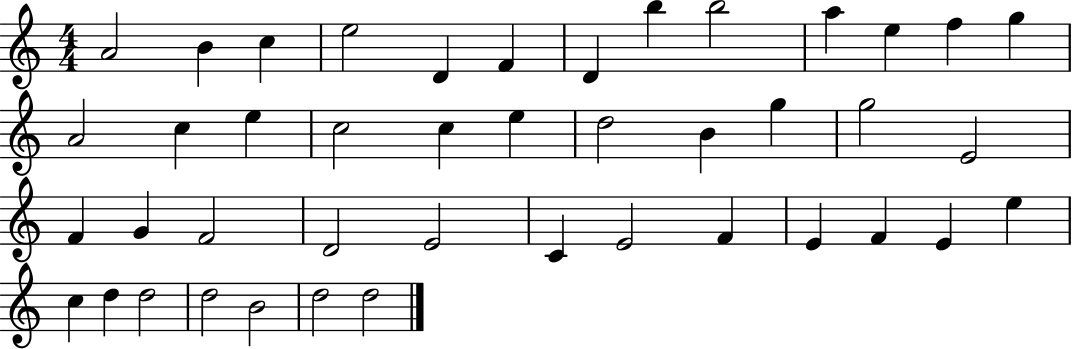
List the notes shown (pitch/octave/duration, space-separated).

A4/h B4/q C5/q E5/h D4/q F4/q D4/q B5/q B5/h A5/q E5/q F5/q G5/q A4/h C5/q E5/q C5/h C5/q E5/q D5/h B4/q G5/q G5/h E4/h F4/q G4/q F4/h D4/h E4/h C4/q E4/h F4/q E4/q F4/q E4/q E5/q C5/q D5/q D5/h D5/h B4/h D5/h D5/h